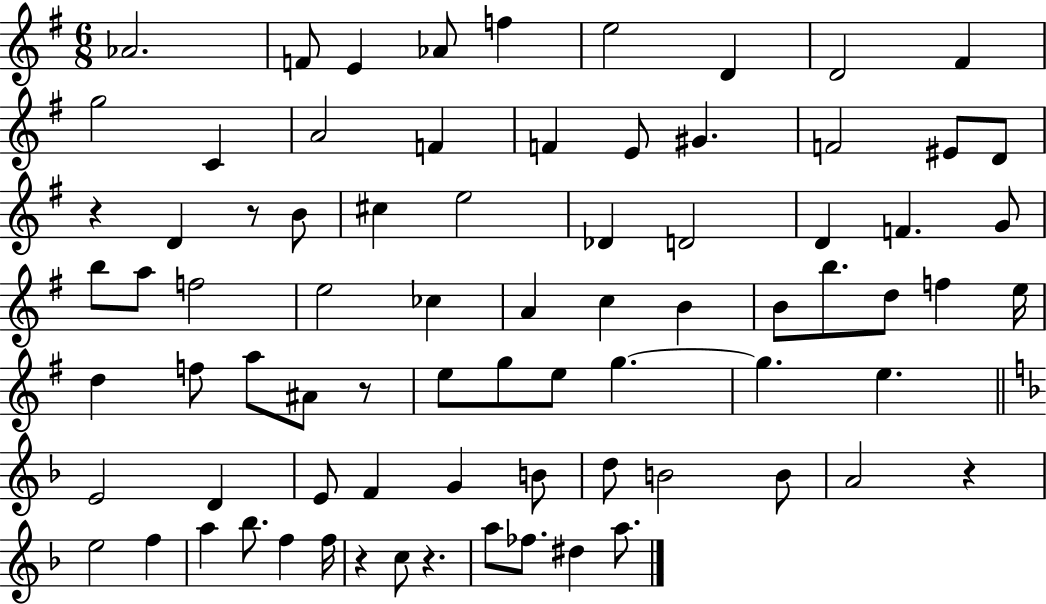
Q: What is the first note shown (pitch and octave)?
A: Ab4